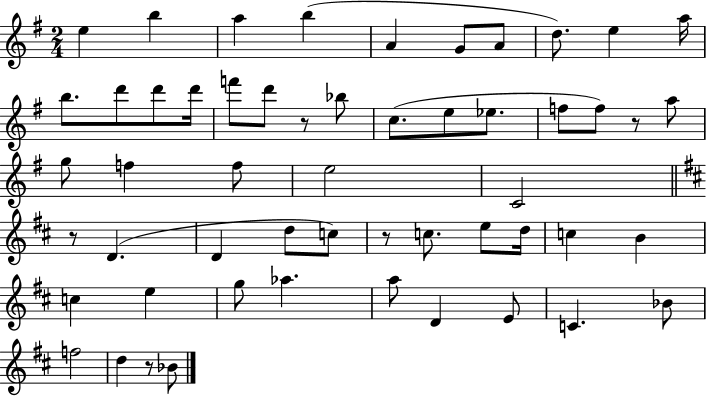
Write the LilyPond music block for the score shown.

{
  \clef treble
  \numericTimeSignature
  \time 2/4
  \key g \major
  e''4 b''4 | a''4 b''4( | a'4 g'8 a'8 | d''8.) e''4 a''16 | \break b''8. d'''8 d'''8 d'''16 | f'''8 d'''8 r8 bes''8 | c''8.( e''8 ees''8. | f''8 f''8) r8 a''8 | \break g''8 f''4 f''8 | e''2 | c'2 | \bar "||" \break \key b \minor r8 d'4.( | d'4 d''8 c''8) | r8 c''8. e''8 d''16 | c''4 b'4 | \break c''4 e''4 | g''8 aes''4. | a''8 d'4 e'8 | c'4. bes'8 | \break f''2 | d''4 r8 bes'8 | \bar "|."
}